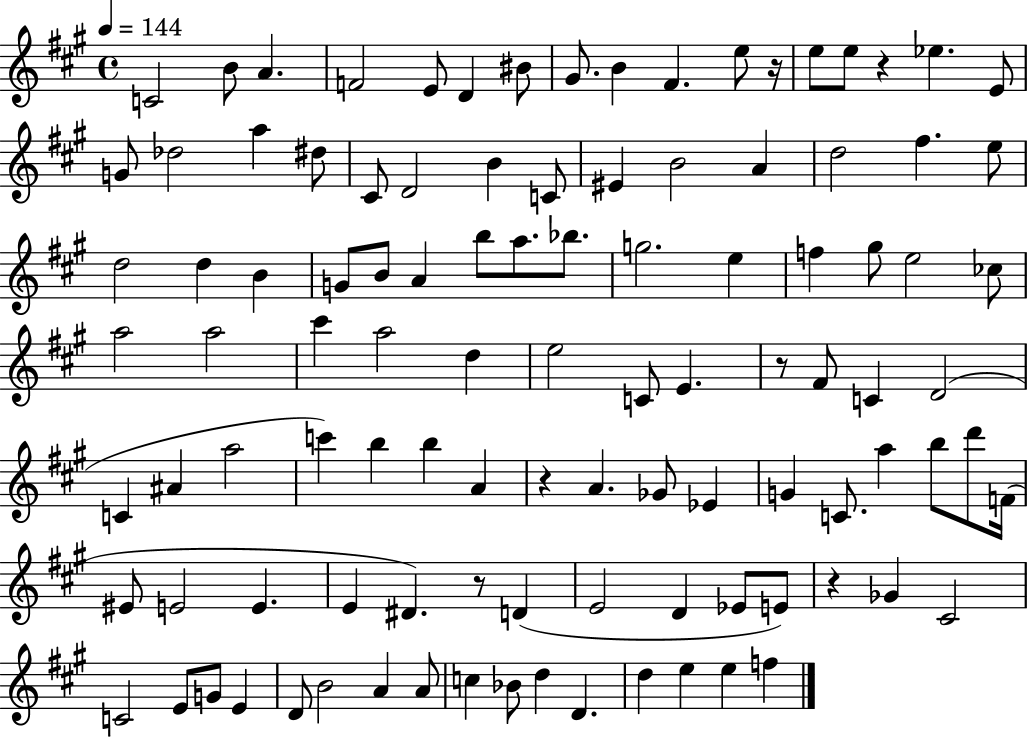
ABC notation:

X:1
T:
M:C
L:1/8
Q:1/4=144
K:A
=C4 B A3 | =F4 E D2 ^B | G3/2 B2 F3 e z/2 | e e z2 _e3 =E |
=G _d4 a2 ^d | C D4 B2 =C | ^E2 B4 A2 | d4 f3 e |
d4 d2 B2 | =G B A2 b a3/2 _b3/2 | =g6 e2 | =f2 g e4 _c |
a4 a4 | c'2 a4 d2 | e4 =C E3 | z F =C2 (D4 |
=C2 ^A2 =a4 | =c'2) b2 b2 A2 | z2 A3 _G _E2 | =G2 =C3/2 a2 b d' (=F/2 |
^E =E4 =E3 | E2 ^D3) z (=D2 | E4 D2 _E =E) | z2 _G2 C4 |
=C4 E =G E2 | D B4 A2 A | =c2 _B d2 D3 | d2 e2 e2 =f2 |]